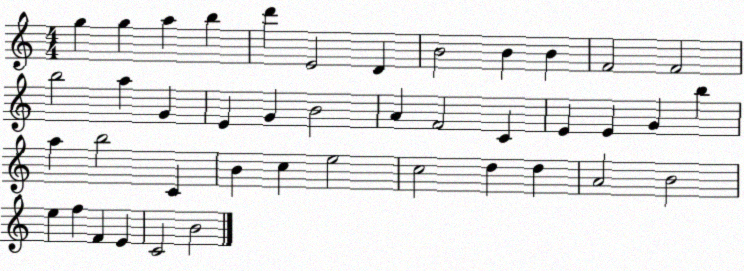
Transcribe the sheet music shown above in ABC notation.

X:1
T:
M:4/4
L:1/8
K:C
g2 g2 a2 b2 | d'2 E4 D2 | B4 B2 B2 | F4 F4 |
b4 a2 G2 | E2 G2 B4 | A2 F4 C2 | E2 E2 G2 b2 |
a2 b4 C2 | B2 c2 e4 | c4 d2 d2 | A4 B4 |
e2 f2 F2 E2 | C4 B4 |]